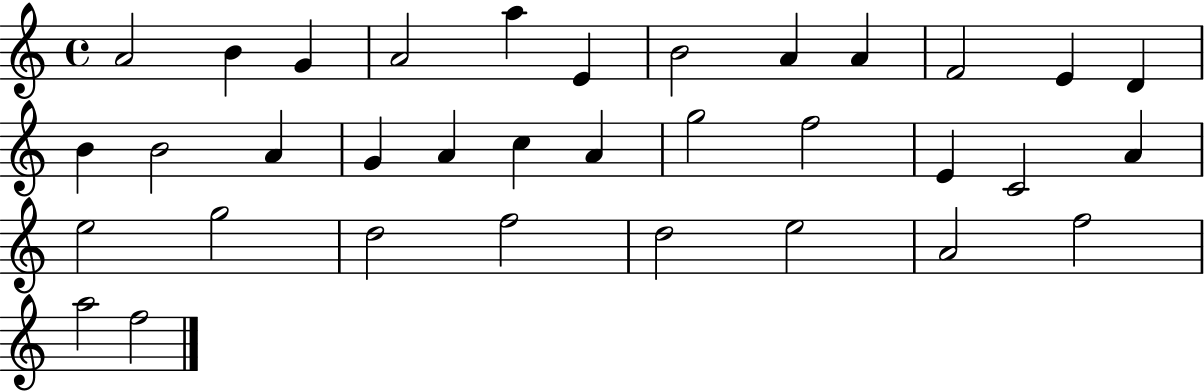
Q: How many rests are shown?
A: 0